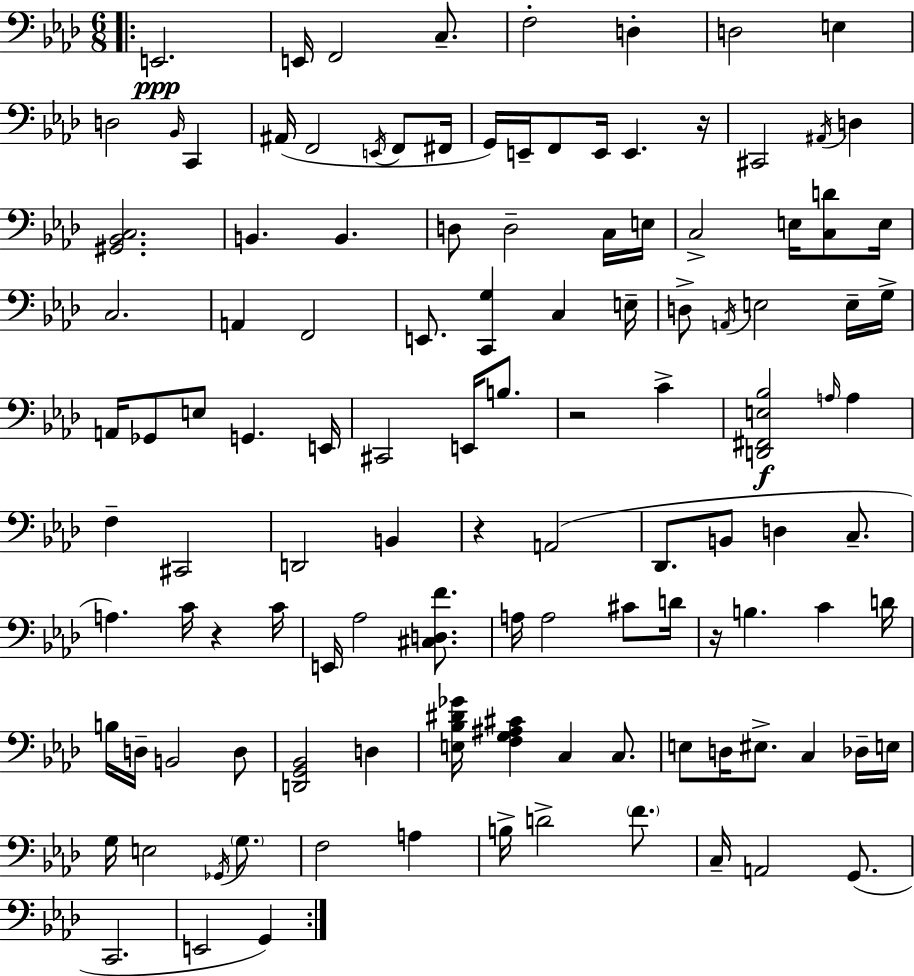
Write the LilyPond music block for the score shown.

{
  \clef bass
  \numericTimeSignature
  \time 6/8
  \key f \minor
  \repeat volta 2 { \bar ".|:" e,2.\ppp | e,16 f,2 c8.-- | f2-. d4-. | d2 e4 | \break d2 \grace { bes,16 } c,4 | ais,16( f,2 \acciaccatura { e,16 } f,8 fis,16 | g,16) e,16-- f,8 e,16 e,4. r16 | cis,2 \acciaccatura { ais,16 } d4 | \break <gis, bes, c>2. | b,4. b,4. | d8 d2-- c16 e16 | c2-> e16 <c d'>8 e16 | \break c2. | a,4 f,2 | e,8. <c, g>4 c4 e16-- | d8-> \acciaccatura { a,16 } e2 e16-- g16-> | \break a,16 ges,8 e8 g,4. e,16 | cis,2 e,16 b8. | r2 c'4-> | <d, fis, e bes>2\f \grace { a16 } a4 | \break f4-- cis,2 | d,2 b,4 | r4 a,2( | des,8. b,8 d4 c8.-- | \break a4.) c'16 r4 c'16 | e,16 aes2 <cis d f'>8. | a16 a2 cis'8 d'16 | r16 b4. c'4 d'16 | \break b16 d16-- b,2 d8 | <d, g, bes,>2 d4 | <e bes dis' ges'>16 <f g ais cis'>4 c4 c8. | e8 d16 eis8.-> c4 des16-- e16 | \break g16 e2 \acciaccatura { ges,16 } \parenthesize g8. | f2 a4 | b16-> d'2-> \parenthesize f'8. | c16-- a,2 g,8.( | \break c,2. | e,2 g,4) | }
}